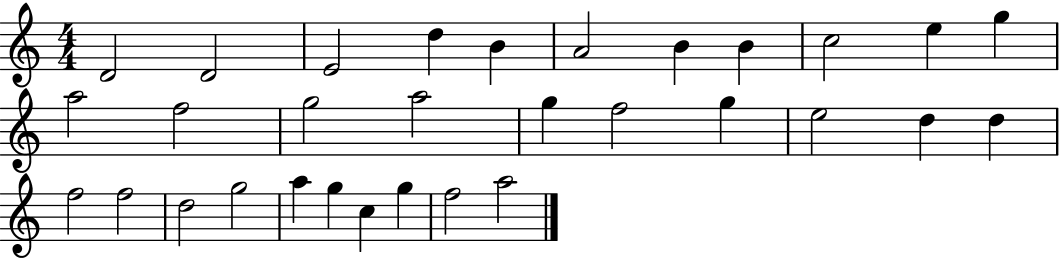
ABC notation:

X:1
T:
M:4/4
L:1/8
K:C
D4 D4 | E4 d2 B2 | A4 B2 B2 | c4 e2 g2 |
a4 f4 | g4 a4 | g2 f4 g2 | e4 d2 d2 |
f4 f4 | d4 g4 | a2 g2 c2 g2 | f4 a4 |]